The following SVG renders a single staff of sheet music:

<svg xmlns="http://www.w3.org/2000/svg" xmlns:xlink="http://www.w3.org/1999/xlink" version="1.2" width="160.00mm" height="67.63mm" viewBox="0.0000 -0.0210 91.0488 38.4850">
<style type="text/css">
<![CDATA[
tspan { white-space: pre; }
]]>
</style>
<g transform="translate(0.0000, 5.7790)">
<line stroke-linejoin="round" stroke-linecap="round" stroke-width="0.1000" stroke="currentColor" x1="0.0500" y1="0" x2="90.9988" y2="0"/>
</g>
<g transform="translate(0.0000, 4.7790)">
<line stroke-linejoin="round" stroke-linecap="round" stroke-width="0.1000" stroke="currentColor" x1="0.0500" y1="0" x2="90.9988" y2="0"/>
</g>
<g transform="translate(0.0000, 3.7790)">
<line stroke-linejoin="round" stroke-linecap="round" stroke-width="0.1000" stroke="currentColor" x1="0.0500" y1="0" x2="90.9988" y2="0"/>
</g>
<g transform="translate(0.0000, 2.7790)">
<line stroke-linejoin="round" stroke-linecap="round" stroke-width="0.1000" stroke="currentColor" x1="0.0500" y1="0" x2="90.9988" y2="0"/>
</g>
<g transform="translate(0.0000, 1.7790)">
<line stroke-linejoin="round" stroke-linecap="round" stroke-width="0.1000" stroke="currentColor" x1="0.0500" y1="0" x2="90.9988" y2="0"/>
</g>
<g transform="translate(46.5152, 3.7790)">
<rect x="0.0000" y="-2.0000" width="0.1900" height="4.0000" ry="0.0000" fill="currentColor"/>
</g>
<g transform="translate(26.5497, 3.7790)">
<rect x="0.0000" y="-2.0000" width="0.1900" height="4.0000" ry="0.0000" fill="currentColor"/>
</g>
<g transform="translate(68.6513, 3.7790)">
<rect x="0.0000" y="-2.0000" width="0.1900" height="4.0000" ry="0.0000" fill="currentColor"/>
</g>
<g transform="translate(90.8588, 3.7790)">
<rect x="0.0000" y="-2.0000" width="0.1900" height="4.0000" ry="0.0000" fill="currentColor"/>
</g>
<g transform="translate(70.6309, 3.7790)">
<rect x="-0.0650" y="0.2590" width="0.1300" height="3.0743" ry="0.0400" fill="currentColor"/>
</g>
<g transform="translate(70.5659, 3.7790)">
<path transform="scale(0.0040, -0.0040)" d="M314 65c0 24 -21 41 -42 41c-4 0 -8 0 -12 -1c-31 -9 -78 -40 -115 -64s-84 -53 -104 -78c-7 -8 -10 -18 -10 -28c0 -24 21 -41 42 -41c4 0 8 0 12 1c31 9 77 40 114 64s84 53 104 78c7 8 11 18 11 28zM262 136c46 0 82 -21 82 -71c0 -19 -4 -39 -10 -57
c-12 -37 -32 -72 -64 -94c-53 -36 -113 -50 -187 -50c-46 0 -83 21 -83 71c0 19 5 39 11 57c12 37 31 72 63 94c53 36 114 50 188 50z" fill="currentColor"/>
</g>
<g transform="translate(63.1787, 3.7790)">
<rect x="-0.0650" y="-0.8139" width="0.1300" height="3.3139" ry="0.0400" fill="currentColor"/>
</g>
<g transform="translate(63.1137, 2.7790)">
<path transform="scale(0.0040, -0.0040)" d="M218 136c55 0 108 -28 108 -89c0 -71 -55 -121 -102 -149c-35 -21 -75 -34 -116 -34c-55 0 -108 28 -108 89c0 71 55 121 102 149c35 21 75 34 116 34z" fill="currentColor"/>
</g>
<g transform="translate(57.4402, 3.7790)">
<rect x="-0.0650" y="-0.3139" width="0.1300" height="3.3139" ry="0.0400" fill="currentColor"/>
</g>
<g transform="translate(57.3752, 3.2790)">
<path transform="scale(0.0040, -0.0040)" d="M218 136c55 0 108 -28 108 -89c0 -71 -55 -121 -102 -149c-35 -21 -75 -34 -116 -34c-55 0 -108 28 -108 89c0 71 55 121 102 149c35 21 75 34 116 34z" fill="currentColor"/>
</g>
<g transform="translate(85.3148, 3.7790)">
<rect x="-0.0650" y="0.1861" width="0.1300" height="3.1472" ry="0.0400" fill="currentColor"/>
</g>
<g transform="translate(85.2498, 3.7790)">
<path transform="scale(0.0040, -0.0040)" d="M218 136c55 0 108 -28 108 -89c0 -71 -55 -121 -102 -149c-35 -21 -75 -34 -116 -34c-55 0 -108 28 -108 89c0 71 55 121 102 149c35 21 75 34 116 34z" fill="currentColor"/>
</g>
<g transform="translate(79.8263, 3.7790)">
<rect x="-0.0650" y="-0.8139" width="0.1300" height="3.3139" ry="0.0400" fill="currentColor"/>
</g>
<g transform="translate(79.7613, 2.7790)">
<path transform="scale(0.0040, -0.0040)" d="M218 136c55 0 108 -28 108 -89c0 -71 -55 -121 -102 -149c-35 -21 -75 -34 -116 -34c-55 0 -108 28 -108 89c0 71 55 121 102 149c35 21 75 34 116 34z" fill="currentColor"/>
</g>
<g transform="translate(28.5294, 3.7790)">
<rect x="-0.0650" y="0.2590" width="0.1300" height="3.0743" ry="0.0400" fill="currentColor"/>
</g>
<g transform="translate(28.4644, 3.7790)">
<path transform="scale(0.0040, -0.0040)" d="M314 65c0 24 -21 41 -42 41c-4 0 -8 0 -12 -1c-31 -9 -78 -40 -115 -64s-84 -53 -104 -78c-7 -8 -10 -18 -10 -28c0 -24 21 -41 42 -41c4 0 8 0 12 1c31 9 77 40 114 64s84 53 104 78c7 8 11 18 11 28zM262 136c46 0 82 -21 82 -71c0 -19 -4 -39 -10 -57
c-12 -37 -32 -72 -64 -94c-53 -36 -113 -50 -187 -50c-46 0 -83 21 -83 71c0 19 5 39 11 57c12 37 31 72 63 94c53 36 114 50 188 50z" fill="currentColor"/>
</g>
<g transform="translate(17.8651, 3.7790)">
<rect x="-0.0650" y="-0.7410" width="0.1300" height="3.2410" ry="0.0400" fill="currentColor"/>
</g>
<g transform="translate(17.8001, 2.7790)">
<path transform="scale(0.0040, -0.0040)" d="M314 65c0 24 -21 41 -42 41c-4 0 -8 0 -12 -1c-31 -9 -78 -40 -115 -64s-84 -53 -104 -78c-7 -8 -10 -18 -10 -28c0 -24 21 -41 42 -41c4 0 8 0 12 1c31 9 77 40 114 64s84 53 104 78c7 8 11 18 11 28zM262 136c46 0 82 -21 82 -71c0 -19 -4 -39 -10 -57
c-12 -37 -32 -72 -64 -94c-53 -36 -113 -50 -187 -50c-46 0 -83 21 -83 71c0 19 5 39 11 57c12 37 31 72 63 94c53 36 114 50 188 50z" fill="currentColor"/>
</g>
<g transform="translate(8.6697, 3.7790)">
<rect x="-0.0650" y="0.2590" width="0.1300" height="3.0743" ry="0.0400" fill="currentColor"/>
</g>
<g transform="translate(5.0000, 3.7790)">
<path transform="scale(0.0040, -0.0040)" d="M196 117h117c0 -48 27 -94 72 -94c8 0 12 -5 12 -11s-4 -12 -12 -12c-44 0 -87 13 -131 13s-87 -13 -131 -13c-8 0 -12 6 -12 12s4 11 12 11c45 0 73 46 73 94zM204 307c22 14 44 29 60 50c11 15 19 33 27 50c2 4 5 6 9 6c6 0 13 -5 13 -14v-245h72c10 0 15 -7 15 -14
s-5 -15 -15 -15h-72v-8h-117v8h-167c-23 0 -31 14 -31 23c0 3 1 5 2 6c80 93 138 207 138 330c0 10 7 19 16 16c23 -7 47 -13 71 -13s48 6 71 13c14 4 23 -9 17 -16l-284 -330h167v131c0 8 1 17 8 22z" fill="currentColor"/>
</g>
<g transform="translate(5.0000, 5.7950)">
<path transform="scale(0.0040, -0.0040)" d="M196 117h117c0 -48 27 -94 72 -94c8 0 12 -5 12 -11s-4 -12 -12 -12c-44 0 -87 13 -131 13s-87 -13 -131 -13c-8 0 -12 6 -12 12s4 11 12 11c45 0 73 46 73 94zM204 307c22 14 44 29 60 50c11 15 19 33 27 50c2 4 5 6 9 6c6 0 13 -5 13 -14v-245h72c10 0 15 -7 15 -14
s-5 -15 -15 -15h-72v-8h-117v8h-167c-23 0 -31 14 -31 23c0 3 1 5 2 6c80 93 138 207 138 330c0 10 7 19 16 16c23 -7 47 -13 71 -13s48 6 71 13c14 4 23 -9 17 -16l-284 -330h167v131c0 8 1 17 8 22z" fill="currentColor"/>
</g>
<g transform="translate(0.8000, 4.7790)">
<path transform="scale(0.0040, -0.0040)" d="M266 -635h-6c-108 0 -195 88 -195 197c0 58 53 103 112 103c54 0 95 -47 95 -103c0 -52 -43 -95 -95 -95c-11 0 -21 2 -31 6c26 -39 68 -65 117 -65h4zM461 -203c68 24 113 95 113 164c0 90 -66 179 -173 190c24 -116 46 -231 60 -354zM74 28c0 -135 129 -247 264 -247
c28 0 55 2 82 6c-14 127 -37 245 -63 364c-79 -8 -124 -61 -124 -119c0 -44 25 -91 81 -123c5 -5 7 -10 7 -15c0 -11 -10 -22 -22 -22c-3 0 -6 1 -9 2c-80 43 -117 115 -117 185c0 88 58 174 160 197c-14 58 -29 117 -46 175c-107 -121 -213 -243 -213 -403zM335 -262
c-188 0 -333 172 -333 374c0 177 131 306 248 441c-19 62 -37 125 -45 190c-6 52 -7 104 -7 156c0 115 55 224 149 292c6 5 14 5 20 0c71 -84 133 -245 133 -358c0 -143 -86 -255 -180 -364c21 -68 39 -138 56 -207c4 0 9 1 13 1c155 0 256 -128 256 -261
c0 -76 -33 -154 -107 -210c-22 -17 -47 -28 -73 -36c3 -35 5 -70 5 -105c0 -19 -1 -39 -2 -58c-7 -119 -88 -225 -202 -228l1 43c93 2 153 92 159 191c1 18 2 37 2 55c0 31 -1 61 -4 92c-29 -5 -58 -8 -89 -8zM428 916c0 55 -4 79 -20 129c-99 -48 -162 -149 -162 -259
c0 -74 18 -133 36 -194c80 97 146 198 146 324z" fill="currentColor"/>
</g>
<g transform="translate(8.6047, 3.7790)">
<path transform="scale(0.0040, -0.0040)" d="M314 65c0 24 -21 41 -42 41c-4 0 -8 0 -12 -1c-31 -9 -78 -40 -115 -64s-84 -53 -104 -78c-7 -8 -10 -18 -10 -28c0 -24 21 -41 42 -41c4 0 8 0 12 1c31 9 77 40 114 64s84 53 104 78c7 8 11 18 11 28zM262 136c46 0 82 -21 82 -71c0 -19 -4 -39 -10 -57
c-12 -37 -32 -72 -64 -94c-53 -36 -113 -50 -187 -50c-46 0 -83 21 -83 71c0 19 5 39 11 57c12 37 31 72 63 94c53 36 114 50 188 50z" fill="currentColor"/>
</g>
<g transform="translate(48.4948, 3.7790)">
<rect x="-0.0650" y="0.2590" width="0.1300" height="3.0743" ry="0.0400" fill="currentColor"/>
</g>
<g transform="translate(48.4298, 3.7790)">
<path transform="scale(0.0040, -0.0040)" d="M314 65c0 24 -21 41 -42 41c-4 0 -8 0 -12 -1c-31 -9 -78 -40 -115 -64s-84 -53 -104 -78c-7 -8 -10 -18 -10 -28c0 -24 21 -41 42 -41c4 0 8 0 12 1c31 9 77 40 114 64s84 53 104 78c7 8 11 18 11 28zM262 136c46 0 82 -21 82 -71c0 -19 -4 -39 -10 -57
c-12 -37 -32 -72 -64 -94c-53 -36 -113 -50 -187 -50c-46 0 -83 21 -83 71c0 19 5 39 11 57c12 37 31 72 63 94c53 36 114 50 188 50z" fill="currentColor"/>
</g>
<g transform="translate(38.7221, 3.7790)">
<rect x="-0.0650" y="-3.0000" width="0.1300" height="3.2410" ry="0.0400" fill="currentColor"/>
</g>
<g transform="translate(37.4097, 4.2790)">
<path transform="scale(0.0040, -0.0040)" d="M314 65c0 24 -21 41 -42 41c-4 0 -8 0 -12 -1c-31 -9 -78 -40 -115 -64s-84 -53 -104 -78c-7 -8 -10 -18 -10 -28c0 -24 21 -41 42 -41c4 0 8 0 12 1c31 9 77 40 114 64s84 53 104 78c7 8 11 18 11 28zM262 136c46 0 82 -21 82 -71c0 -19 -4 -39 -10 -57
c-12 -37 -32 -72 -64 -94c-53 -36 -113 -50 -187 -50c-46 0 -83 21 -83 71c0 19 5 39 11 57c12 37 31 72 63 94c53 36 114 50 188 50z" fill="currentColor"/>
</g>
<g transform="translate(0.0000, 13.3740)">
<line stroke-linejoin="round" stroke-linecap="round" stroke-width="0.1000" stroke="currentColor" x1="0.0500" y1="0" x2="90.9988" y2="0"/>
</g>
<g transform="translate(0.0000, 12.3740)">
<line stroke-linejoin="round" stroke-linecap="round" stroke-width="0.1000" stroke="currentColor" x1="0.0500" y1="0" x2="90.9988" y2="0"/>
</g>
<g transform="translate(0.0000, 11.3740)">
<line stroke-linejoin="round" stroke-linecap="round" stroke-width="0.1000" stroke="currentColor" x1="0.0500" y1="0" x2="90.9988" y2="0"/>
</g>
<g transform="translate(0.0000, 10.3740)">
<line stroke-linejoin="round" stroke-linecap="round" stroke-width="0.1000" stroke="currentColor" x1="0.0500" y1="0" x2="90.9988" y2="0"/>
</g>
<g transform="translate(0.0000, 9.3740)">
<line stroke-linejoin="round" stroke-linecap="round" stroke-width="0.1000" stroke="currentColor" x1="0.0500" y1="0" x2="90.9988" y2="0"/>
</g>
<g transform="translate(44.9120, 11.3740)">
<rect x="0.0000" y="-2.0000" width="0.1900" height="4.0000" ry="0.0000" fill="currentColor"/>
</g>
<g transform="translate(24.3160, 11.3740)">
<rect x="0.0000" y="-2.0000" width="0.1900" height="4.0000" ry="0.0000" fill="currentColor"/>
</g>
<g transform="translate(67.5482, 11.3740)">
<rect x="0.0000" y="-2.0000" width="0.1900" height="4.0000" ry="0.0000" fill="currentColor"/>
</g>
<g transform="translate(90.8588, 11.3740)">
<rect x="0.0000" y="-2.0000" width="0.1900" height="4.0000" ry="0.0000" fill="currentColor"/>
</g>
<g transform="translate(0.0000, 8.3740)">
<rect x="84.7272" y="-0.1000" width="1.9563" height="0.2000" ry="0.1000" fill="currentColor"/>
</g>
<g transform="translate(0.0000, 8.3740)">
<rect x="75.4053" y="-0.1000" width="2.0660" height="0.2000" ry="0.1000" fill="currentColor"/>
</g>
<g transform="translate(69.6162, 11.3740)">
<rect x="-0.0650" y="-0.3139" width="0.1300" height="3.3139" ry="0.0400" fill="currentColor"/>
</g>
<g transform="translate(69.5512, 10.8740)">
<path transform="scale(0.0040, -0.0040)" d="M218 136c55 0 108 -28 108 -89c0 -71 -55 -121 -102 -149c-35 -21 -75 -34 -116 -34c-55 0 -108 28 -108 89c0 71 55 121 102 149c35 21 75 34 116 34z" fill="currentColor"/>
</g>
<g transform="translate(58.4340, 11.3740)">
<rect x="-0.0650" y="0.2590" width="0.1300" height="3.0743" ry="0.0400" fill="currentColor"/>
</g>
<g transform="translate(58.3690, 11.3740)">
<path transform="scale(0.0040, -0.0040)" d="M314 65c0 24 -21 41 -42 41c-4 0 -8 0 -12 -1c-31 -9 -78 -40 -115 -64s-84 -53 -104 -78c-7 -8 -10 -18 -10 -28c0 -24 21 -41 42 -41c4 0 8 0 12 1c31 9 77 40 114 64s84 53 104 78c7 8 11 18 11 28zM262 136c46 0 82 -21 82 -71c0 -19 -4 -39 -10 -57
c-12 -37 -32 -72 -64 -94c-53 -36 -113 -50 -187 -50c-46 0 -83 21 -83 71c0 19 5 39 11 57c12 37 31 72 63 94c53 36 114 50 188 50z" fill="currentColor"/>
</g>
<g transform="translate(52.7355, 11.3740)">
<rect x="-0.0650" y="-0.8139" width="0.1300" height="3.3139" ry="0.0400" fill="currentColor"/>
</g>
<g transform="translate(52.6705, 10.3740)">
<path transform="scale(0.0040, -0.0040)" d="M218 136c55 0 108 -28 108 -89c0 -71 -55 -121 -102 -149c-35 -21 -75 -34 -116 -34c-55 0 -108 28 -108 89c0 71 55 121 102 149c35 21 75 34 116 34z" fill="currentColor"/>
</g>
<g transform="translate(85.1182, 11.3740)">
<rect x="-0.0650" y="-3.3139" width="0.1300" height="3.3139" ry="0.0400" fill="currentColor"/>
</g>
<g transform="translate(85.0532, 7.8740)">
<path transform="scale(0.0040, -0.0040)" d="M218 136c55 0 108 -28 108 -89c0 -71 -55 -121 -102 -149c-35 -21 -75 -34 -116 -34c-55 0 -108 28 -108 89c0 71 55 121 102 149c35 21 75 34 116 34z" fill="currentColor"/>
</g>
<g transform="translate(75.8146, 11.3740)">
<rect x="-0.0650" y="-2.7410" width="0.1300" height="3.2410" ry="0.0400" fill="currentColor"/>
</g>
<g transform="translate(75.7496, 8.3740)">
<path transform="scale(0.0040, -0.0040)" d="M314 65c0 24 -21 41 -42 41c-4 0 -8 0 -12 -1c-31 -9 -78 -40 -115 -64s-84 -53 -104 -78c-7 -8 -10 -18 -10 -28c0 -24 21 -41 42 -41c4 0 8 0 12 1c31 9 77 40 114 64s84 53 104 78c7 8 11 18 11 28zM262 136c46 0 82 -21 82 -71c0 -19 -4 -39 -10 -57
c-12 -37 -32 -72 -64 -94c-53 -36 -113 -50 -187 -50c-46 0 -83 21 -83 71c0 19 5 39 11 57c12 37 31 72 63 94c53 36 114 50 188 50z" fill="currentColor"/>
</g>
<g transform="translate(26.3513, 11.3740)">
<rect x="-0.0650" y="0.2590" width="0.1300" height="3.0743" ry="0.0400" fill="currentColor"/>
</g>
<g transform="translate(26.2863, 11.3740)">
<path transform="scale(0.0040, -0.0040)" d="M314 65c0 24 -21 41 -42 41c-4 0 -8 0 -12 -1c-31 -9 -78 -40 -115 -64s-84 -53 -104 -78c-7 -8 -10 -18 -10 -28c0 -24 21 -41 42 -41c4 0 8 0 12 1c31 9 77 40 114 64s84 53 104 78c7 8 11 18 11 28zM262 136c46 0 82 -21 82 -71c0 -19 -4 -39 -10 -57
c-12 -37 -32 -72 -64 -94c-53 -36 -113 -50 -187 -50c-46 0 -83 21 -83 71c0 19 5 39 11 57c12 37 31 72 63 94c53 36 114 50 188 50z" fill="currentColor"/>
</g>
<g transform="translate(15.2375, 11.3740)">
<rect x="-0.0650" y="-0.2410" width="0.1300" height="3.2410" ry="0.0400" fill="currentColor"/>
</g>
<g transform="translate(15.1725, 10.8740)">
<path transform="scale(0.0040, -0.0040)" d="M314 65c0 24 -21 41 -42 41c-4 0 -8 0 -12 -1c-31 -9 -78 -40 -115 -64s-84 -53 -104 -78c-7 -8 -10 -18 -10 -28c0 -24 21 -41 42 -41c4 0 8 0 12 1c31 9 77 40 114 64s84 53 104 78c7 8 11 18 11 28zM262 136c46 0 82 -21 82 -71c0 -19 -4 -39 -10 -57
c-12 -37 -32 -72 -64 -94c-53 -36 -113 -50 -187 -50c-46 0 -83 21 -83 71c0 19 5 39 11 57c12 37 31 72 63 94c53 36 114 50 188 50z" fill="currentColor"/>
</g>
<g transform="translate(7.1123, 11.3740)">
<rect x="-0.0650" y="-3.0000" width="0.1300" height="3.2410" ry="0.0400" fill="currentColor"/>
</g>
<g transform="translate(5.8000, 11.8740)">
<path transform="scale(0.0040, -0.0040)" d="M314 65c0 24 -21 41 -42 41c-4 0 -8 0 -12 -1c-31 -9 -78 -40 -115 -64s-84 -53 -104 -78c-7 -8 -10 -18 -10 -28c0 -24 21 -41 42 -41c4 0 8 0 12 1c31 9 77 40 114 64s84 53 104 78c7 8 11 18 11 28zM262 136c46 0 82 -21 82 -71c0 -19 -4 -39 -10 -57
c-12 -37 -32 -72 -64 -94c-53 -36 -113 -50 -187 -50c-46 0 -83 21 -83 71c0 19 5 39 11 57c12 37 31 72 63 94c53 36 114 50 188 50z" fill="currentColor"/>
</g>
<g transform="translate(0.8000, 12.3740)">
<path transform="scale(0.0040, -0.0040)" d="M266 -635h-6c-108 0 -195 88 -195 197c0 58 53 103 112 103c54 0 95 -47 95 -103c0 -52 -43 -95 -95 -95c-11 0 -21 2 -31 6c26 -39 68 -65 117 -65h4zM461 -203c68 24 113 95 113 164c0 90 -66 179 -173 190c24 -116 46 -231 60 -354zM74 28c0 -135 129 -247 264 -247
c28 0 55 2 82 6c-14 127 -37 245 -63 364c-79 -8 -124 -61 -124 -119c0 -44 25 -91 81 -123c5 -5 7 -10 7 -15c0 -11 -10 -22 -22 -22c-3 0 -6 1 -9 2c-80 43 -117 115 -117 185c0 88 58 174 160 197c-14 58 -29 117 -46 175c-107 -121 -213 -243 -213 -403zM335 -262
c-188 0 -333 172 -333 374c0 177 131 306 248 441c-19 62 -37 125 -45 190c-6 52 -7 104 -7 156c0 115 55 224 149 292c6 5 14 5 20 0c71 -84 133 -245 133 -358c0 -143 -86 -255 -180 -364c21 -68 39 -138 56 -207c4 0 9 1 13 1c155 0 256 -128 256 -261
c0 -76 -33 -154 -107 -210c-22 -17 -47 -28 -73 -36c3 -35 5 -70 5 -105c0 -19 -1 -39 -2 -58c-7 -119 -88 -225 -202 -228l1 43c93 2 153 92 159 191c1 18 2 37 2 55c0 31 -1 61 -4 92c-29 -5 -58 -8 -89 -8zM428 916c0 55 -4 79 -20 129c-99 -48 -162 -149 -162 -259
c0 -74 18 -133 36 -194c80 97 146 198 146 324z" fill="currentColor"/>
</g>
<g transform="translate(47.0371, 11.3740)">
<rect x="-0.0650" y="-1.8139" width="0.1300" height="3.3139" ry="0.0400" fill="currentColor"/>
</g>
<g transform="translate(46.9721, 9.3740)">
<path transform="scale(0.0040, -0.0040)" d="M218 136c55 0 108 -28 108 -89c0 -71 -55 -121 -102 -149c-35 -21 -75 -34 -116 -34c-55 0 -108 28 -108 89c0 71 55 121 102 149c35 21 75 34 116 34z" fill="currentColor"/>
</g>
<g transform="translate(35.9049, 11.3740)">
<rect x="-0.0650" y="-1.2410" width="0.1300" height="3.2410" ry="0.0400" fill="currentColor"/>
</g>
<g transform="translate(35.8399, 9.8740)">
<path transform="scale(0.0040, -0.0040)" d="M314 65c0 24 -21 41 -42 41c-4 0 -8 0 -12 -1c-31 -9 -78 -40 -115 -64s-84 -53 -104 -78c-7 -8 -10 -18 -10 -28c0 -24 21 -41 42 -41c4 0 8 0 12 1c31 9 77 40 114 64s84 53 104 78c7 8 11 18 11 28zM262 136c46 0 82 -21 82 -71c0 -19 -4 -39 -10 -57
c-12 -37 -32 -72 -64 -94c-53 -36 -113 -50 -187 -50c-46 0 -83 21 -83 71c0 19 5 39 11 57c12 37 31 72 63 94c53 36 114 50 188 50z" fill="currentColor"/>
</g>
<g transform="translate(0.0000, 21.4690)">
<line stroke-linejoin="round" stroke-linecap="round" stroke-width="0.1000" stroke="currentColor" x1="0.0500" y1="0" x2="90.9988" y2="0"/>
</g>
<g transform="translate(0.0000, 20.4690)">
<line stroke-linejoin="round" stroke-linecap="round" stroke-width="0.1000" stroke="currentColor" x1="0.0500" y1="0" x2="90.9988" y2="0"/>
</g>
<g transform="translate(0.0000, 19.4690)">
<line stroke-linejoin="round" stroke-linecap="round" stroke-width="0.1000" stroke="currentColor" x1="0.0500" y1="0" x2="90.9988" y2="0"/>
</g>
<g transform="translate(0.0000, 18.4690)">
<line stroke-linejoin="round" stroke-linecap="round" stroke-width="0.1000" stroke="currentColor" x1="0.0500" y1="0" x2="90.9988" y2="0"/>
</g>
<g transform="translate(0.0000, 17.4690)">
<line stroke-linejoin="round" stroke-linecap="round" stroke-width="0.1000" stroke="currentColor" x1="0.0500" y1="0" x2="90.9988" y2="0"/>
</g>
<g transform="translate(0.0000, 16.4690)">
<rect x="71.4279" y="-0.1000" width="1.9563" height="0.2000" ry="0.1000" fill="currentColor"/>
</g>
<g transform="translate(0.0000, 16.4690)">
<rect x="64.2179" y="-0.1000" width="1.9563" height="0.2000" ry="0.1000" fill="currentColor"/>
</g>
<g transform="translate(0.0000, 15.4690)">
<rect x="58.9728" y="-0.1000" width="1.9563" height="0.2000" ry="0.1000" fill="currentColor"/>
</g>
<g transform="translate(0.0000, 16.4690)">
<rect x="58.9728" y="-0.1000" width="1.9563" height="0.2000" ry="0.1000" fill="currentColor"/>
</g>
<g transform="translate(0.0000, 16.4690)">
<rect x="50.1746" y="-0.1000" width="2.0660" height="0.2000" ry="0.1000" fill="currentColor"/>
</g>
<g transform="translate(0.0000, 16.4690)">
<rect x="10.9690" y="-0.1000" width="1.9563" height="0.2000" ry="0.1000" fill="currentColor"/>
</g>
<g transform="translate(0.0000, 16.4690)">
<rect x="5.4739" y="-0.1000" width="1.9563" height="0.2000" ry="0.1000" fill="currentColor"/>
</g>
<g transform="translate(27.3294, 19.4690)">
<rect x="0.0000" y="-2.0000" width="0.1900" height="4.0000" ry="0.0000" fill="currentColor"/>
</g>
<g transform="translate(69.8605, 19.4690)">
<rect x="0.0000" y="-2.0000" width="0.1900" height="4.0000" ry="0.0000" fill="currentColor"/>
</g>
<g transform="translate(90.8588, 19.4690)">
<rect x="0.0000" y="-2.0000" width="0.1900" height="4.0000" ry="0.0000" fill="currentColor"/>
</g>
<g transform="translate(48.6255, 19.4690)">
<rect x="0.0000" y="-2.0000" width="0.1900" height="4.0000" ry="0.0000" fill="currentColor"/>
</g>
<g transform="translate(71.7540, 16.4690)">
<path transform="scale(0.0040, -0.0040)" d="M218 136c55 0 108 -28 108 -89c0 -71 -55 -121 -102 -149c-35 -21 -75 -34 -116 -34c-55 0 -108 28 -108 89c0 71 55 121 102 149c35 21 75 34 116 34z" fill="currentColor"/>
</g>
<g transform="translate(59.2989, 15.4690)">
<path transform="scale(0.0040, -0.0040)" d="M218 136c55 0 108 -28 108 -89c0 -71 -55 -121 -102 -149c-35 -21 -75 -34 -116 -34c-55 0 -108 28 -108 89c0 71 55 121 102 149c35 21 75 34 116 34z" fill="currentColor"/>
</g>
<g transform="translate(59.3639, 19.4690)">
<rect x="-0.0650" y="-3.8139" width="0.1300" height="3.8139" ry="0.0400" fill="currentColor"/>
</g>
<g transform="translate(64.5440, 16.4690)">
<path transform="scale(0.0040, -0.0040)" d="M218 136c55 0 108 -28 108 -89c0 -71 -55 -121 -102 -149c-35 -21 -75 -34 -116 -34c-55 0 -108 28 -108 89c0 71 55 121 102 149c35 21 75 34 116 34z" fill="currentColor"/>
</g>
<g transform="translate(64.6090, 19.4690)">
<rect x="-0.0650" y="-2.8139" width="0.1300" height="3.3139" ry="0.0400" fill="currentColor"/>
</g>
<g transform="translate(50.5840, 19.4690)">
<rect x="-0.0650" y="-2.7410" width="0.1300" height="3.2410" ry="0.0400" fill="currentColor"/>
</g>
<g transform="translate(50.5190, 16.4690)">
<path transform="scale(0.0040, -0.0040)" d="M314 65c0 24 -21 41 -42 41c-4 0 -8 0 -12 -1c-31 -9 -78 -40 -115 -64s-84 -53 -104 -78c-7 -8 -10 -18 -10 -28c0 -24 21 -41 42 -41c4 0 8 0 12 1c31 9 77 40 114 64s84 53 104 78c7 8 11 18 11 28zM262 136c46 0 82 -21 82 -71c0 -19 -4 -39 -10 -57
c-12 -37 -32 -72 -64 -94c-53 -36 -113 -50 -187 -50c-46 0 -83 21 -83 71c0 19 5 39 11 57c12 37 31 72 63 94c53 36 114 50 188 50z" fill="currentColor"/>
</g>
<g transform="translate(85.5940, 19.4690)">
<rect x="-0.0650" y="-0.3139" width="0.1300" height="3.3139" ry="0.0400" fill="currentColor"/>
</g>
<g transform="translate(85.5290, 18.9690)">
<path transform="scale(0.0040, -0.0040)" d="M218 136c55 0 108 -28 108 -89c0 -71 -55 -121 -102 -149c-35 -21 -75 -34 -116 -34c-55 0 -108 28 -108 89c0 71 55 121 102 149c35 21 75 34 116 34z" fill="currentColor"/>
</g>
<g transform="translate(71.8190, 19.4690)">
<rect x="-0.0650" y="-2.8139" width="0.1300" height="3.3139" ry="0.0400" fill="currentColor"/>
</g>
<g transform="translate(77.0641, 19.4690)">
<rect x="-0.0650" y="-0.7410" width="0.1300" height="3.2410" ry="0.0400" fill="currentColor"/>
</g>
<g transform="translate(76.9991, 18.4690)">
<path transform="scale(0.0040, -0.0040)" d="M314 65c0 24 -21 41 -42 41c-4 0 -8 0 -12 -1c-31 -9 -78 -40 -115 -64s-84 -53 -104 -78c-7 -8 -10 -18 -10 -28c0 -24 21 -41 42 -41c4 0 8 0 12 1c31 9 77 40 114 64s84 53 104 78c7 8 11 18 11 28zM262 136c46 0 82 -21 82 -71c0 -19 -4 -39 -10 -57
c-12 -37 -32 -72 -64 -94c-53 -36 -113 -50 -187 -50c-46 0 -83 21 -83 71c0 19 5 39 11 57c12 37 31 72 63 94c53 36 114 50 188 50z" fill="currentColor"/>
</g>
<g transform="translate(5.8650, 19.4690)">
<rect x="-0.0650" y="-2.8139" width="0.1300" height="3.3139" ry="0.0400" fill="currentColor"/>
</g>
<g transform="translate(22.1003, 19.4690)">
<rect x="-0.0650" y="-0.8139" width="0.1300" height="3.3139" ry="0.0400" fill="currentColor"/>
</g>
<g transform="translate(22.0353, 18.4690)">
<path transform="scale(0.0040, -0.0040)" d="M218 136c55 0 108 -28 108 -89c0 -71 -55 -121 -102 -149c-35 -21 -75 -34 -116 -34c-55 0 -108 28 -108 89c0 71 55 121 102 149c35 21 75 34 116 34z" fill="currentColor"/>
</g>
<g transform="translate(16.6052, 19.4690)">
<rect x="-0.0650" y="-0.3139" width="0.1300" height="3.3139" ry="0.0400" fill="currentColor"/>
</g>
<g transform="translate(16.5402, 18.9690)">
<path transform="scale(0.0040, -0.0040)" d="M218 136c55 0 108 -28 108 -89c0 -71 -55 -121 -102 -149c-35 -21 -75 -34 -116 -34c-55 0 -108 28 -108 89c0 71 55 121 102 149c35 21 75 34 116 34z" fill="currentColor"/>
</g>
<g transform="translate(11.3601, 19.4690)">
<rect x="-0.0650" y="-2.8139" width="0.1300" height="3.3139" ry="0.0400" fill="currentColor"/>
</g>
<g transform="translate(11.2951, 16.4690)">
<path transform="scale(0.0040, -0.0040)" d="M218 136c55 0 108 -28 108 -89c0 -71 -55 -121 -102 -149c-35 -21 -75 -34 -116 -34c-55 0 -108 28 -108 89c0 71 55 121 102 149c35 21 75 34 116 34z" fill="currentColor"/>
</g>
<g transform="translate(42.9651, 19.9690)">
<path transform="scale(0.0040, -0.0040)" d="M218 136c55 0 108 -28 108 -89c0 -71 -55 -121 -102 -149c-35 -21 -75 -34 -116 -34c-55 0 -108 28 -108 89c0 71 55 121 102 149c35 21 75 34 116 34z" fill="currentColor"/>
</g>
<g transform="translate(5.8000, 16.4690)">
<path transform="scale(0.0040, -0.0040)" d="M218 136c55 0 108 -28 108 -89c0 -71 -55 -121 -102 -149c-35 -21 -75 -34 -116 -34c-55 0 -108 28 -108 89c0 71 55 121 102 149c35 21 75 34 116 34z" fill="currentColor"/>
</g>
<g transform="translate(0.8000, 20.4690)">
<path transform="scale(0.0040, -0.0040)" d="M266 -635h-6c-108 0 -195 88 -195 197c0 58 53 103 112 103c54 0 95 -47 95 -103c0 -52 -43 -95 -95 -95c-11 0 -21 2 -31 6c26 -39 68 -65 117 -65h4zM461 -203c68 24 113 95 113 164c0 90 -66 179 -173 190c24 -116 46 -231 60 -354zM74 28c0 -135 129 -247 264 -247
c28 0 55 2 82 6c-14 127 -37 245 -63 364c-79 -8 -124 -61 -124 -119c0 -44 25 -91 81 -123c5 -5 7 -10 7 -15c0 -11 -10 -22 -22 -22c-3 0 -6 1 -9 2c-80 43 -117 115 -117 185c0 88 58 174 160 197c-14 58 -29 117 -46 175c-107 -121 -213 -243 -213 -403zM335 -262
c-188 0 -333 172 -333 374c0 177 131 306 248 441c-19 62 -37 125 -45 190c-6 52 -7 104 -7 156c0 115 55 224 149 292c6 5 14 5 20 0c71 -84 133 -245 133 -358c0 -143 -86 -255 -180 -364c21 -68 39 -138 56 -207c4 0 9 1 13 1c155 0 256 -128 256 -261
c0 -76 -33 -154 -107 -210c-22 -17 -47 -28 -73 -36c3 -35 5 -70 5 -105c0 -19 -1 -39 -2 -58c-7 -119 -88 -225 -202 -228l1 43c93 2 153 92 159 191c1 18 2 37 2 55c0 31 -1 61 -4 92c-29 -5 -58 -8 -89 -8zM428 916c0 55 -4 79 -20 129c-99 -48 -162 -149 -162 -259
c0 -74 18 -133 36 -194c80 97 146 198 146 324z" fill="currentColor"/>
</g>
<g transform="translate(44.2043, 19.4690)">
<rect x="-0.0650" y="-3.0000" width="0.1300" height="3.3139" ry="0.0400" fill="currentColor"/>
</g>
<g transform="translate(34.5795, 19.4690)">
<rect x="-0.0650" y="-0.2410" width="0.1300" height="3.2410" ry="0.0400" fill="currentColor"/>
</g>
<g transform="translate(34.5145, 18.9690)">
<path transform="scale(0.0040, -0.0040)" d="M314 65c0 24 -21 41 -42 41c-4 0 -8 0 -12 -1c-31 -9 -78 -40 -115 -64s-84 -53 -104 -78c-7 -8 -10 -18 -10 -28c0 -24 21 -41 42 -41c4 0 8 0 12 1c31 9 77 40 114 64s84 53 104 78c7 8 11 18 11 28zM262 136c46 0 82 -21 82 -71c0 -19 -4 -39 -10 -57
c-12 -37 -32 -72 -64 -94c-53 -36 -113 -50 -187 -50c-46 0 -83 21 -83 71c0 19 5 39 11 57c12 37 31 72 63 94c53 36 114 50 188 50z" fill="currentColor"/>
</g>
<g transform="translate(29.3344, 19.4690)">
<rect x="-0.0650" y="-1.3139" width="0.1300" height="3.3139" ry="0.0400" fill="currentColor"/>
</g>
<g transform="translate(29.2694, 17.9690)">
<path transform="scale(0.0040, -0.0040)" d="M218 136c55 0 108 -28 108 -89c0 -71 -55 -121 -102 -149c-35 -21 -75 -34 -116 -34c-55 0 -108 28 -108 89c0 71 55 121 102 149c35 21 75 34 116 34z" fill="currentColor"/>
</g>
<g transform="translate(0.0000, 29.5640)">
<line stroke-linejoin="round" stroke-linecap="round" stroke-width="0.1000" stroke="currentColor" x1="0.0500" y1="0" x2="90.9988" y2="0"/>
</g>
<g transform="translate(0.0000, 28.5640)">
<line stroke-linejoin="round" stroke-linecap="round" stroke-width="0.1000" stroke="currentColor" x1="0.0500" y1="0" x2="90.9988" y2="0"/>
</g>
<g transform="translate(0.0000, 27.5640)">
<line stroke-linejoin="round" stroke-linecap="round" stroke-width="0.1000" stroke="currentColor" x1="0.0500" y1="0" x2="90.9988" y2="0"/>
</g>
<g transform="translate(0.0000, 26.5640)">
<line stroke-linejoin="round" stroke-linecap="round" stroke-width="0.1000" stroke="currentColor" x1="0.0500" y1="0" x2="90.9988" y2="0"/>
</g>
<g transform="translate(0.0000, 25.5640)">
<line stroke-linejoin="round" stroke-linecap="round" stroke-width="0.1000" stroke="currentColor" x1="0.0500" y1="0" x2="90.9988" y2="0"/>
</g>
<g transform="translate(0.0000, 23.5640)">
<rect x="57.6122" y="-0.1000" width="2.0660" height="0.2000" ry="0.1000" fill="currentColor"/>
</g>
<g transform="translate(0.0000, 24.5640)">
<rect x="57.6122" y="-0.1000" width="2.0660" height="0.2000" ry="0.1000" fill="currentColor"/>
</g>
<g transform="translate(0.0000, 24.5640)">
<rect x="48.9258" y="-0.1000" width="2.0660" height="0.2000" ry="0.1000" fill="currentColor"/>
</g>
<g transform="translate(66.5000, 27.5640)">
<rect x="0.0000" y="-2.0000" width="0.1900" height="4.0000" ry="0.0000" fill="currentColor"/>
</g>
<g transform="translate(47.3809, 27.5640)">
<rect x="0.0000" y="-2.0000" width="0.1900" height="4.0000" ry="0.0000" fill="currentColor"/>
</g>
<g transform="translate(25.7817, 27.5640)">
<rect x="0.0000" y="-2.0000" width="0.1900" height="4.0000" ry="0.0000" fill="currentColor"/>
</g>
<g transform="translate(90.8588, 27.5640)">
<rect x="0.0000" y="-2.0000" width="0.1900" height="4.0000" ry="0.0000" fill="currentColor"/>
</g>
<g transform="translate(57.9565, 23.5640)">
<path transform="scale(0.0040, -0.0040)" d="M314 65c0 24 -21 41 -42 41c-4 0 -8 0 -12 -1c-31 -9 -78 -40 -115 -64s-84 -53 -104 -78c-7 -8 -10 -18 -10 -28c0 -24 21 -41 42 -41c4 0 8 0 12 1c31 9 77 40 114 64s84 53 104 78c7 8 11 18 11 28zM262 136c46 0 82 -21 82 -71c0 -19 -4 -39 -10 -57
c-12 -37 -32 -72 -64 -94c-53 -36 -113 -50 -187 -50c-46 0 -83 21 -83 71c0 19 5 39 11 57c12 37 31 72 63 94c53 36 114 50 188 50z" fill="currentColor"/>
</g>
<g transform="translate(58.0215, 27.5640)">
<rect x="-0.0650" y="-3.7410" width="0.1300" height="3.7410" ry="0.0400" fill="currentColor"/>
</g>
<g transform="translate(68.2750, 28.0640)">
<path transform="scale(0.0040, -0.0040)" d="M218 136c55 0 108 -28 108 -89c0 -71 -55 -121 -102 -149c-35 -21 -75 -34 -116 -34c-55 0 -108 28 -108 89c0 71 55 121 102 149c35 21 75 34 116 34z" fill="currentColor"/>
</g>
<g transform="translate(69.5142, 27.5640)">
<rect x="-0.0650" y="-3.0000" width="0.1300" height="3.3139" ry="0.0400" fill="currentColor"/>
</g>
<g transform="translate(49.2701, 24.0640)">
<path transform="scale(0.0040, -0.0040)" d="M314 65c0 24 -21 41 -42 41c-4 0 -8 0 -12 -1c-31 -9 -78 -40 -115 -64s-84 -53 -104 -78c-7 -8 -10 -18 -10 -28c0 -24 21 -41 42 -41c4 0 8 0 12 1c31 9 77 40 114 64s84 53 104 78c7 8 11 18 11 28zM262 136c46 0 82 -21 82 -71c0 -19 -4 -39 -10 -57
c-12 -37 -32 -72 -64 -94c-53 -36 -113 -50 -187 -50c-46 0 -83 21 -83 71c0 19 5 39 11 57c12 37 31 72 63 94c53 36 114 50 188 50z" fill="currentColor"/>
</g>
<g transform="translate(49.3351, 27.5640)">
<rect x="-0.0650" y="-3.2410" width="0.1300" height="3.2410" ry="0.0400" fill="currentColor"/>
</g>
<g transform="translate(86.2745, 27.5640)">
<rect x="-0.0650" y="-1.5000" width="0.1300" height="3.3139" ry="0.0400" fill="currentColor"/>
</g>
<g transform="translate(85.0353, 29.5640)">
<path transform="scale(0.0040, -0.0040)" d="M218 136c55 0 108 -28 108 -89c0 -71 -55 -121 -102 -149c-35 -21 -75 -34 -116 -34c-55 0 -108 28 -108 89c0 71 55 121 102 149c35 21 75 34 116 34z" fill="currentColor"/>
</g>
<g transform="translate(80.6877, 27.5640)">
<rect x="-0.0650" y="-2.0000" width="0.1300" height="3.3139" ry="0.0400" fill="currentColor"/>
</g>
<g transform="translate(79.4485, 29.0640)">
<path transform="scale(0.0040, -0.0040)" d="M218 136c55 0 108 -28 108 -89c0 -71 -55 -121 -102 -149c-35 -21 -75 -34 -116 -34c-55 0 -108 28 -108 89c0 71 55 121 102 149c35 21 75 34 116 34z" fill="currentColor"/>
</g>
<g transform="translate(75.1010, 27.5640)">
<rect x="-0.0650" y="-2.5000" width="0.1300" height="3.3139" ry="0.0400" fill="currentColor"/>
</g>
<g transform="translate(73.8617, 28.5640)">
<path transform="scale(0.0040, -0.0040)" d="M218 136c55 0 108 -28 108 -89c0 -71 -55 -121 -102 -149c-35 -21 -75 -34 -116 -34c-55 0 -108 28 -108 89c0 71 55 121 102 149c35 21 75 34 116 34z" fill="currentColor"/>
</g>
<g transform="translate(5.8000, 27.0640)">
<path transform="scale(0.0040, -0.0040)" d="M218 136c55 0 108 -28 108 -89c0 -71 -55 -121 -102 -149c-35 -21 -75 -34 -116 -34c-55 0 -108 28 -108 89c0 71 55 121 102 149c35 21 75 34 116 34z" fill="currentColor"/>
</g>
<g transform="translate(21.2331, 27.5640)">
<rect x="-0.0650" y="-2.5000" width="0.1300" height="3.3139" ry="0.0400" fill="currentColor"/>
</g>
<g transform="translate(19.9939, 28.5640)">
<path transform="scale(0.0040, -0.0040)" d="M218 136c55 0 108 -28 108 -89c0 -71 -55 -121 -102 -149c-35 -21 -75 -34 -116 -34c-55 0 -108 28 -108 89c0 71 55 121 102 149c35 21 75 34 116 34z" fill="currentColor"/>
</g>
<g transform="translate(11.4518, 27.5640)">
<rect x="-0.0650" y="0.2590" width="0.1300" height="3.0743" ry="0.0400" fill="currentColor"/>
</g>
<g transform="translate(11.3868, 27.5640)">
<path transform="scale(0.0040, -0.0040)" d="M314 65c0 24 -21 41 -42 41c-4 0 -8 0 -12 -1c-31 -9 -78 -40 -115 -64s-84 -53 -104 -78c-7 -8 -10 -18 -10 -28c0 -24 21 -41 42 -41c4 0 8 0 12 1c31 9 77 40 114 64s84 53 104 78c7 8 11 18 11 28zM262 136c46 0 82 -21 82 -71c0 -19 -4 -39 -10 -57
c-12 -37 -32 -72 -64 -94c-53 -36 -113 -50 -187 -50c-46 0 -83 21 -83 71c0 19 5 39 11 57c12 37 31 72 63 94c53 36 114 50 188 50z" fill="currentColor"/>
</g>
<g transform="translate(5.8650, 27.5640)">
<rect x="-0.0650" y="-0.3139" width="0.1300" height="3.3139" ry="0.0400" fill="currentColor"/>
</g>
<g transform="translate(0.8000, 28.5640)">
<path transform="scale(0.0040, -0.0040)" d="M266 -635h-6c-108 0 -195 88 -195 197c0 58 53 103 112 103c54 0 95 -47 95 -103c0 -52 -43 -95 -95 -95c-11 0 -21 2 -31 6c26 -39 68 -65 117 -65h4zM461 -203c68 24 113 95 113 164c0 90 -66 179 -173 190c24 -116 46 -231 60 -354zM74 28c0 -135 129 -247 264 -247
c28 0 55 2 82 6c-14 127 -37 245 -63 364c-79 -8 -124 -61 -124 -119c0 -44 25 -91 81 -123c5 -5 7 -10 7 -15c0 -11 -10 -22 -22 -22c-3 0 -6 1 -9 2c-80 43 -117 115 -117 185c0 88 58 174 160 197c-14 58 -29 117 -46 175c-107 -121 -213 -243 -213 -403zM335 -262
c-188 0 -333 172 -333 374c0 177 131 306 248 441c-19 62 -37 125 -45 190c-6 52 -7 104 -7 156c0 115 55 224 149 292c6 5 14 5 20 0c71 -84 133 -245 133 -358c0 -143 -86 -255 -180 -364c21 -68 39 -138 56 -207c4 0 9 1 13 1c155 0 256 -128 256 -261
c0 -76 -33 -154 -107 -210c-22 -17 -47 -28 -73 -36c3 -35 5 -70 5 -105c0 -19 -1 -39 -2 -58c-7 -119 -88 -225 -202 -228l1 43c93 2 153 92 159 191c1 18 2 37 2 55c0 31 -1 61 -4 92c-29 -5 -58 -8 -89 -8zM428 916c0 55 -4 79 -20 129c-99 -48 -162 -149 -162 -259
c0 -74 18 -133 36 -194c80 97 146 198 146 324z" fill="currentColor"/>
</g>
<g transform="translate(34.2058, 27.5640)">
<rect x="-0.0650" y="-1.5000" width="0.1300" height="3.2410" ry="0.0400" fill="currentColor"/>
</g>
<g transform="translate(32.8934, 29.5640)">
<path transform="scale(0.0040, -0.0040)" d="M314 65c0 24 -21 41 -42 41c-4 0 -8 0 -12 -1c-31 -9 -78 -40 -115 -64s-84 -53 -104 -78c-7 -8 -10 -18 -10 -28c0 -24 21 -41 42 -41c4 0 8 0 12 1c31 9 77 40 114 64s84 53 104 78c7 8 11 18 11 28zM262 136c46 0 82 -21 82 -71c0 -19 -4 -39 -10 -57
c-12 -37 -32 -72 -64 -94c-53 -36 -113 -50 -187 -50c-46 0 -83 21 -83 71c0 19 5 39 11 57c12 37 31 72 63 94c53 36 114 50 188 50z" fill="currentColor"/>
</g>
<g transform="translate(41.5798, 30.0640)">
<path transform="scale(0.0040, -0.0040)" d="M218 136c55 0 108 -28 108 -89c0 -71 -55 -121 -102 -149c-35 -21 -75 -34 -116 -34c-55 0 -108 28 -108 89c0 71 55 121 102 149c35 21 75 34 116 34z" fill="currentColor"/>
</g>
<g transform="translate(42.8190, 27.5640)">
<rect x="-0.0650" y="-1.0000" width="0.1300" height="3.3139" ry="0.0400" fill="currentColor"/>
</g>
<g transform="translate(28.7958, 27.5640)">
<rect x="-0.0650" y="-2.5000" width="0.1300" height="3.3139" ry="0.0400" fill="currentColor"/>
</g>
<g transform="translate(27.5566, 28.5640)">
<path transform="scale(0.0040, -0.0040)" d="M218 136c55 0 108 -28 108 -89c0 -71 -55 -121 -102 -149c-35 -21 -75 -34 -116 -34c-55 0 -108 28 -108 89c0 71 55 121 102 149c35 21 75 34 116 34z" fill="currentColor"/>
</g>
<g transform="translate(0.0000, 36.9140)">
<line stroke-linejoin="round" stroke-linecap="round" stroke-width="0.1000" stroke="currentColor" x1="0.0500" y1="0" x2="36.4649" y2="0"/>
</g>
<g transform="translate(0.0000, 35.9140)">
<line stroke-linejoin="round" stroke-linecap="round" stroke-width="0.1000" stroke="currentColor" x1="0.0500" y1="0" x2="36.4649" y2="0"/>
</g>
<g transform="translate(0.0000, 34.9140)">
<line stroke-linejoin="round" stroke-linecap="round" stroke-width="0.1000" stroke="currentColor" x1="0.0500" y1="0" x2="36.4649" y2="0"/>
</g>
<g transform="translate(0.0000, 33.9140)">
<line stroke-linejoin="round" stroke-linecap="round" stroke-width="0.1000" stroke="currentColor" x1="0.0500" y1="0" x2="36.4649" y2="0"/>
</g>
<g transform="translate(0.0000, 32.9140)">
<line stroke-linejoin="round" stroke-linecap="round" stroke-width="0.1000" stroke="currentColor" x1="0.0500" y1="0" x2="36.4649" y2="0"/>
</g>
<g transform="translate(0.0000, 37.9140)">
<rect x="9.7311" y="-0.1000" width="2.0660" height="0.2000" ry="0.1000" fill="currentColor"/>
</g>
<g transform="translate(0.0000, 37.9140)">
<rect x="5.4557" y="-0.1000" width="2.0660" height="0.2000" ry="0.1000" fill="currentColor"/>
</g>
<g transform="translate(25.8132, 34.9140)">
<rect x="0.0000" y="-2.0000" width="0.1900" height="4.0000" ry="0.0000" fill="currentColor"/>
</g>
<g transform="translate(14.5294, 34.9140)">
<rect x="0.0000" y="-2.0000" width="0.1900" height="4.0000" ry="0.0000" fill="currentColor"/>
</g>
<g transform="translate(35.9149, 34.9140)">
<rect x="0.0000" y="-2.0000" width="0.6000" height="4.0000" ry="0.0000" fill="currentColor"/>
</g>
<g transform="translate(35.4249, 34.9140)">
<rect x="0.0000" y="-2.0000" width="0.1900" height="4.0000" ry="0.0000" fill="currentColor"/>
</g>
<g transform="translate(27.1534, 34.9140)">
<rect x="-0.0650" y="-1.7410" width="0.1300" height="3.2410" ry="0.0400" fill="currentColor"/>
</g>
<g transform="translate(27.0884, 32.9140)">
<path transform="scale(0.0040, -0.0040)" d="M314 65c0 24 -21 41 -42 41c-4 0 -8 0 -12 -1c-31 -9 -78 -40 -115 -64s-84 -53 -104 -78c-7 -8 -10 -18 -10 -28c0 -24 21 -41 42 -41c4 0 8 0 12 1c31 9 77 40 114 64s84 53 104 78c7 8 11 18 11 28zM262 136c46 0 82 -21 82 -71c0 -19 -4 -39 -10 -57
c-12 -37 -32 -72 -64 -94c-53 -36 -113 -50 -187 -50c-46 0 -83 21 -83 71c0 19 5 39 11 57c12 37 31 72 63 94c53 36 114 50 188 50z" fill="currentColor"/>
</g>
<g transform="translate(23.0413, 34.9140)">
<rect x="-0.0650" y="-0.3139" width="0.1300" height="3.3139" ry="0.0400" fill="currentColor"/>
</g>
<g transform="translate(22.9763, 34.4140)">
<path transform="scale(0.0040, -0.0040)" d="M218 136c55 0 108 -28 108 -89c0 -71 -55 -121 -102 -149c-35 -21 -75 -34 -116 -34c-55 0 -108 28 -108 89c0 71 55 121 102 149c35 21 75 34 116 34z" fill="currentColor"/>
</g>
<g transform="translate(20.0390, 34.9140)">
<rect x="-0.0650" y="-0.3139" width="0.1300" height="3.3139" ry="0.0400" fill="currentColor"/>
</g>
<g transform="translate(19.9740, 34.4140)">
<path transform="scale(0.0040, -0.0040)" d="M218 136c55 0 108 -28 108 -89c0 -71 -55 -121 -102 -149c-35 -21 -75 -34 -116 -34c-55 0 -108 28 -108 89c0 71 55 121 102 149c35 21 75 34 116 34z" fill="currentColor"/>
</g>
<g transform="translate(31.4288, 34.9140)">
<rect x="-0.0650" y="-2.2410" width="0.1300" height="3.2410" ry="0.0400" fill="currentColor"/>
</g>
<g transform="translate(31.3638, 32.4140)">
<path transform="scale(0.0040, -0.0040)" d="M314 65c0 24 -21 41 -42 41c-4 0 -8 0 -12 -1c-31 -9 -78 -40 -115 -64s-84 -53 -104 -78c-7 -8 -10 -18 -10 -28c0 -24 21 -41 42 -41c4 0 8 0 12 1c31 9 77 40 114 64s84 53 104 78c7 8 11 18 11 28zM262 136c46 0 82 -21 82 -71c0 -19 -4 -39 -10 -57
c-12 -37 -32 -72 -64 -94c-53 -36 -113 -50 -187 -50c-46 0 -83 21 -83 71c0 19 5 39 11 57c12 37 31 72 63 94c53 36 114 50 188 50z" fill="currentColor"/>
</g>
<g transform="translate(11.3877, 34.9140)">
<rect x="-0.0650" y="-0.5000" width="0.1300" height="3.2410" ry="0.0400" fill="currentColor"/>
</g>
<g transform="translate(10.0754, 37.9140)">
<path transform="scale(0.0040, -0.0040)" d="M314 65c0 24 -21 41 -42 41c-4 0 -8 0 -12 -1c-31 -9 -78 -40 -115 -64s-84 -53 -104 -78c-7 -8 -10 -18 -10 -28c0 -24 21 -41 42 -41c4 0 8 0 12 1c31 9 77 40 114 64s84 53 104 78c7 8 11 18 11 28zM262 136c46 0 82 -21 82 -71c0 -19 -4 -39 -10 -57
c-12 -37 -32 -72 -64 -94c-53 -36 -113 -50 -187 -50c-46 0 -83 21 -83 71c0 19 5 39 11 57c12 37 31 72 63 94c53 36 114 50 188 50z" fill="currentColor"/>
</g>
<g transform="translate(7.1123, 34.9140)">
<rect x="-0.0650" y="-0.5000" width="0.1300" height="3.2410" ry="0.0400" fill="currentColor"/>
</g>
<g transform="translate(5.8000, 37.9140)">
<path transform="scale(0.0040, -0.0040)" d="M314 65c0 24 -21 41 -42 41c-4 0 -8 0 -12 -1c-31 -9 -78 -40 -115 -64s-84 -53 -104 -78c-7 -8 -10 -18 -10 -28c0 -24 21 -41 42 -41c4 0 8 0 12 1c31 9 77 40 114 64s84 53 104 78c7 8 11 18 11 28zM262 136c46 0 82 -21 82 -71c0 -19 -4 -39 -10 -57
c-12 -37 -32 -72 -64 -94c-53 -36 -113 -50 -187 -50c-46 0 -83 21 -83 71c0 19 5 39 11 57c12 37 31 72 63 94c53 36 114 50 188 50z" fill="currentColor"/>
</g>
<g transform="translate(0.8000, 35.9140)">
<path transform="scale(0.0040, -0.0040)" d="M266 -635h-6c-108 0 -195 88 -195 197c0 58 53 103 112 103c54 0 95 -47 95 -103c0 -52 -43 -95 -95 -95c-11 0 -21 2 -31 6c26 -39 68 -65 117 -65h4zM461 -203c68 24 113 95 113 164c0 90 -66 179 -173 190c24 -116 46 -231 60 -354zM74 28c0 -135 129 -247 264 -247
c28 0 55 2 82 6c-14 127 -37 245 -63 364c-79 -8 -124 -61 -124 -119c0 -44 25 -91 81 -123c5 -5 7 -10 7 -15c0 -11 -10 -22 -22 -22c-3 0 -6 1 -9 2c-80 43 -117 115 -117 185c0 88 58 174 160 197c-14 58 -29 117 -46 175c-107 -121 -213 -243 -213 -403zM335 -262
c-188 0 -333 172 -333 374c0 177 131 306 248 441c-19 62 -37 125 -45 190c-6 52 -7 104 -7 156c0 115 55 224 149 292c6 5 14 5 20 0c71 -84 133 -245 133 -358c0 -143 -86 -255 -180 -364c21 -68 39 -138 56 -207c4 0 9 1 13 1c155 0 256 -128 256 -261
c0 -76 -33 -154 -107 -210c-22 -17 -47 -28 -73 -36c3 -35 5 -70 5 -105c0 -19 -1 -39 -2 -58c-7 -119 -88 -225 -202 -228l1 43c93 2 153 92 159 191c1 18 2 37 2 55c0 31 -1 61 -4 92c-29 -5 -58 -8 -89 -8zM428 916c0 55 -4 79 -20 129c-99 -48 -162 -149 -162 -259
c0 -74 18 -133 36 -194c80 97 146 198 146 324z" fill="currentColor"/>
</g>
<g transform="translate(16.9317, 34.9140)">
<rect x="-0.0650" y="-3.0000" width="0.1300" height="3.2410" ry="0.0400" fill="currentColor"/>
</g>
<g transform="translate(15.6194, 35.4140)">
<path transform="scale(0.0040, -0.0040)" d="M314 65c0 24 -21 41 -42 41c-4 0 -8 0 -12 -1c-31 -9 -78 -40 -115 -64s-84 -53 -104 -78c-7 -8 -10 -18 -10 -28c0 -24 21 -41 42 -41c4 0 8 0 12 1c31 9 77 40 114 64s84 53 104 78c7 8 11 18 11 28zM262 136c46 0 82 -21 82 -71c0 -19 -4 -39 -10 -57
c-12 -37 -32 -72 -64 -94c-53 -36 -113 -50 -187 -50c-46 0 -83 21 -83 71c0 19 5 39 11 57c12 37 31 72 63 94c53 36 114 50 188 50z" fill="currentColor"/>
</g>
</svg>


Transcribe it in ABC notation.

X:1
T:
M:4/4
L:1/8
K:C
B4 d4 | B4 A4 | B4 c2 d2 | B4 d2 B2 |
A4 c4 | B4 e4 | f2 d2 B4 | c2 a4 b2 |
a2 a2 c2 d2 | e2 c4 A2 | a4 c'2 a2 | a2 d4 c2 |
c2 B4 G2 | G2 E4 D2 | b4 c'4 | A2 G2 F2 E2 |
C4 C4 | A4 c2 c2 | f4 g4 |]